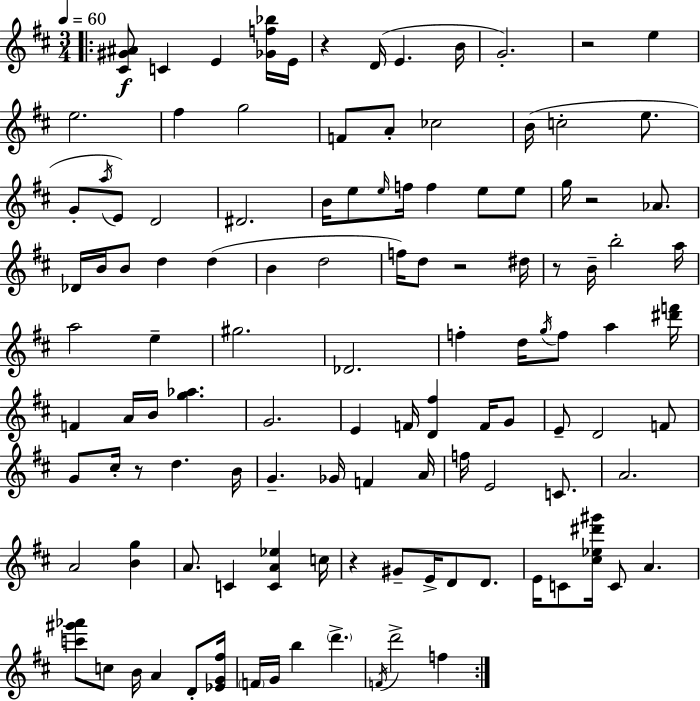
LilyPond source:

{
  \clef treble
  \numericTimeSignature
  \time 3/4
  \key d \major
  \tempo 4 = 60
  \repeat volta 2 { \bar ".|:" <cis' gis' ais'>8\f c'4 e'4 <ges' f'' bes''>16 e'16 | r4 d'16( e'4. b'16 | g'2.-.) | r2 e''4 | \break e''2. | fis''4 g''2 | f'8 a'8-. ces''2 | b'16( c''2-. e''8. | \break g'8-. \acciaccatura { a''16 }) e'8 d'2 | dis'2. | b'16 e''8 \grace { e''16 } f''16 f''4 e''8 e''8 | g''16 r2 aes'8. | \break des'16 b'16 b'8 d''4 d''4( | b'4 d''2 | f''16) d''8 r2 dis''16 | r8 b'16-- b''2-. a''16 | \break a''2 e''4-- | gis''2. | des'2. | f''4-. d''16 \acciaccatura { g''16 } f''8 a''4 <dis''' f'''>16 | \break f'4 a'16 b'16 <g'' aes''>4. | g'2. | e'4 f'16 <d' fis''>4 f'16 g'8 | e'8-- d'2 f'8 | \break g'8 cis''16-. r8 d''4. b'16 | g'4.-- ges'16 f'4 a'16 | f''16 e'2 c'8. | a'2. | \break a'2 <b' g''>4 | a'8. c'4 <c' a' ees''>4 c''16 | r4 gis'8-- e'16-> d'8 d'8. | e'16 c'8 <cis'' ees'' dis''' gis'''>16 c'8 a'4. | \break <c''' gis''' aes'''>8 c''8 b'16 a'4 d'8-. <ees' g' fis''>16 | \parenthesize f'16 g'16 b''4 \parenthesize d'''4.-> | \acciaccatura { f'16 } d'''2-> f''4 | }
}